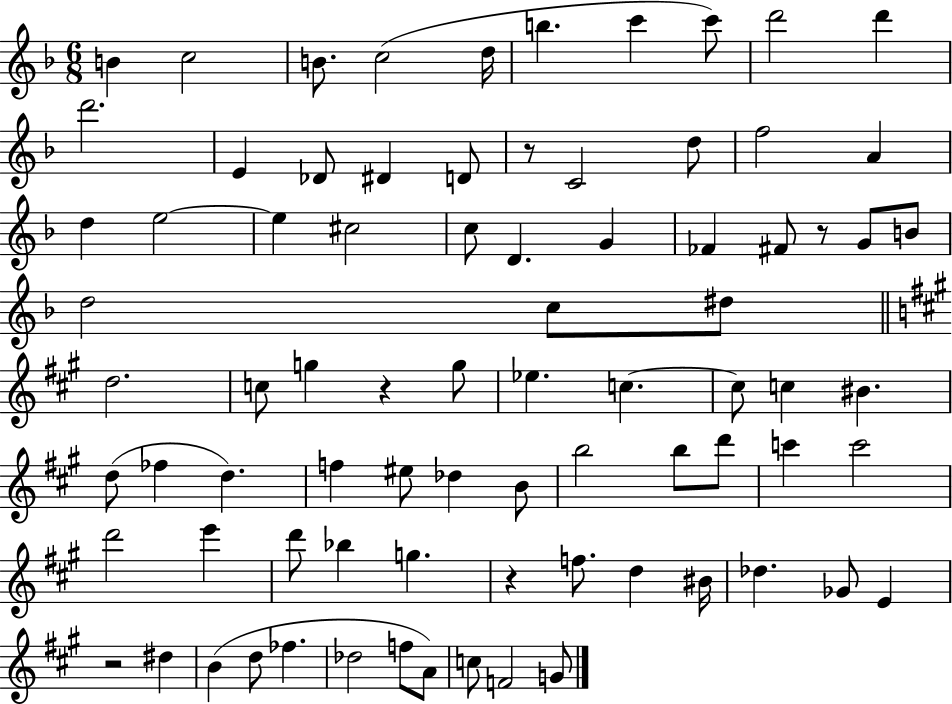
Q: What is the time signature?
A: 6/8